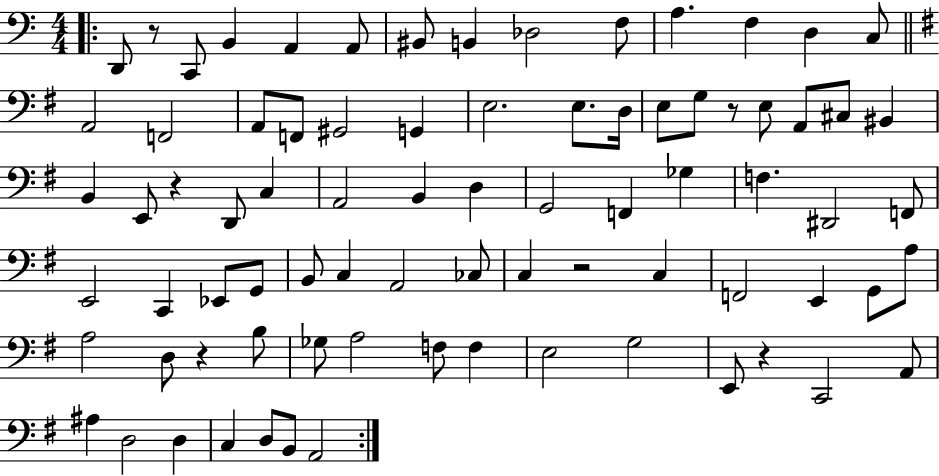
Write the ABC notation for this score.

X:1
T:
M:4/4
L:1/8
K:C clef=bass
|: D,, z C,, B,,2 A,,2 A,, | ^B,, =B,,2 _D,4 F, | A,3 F,2 D,2 C, ||
K:Em clef=bass
A,,4 =F,,4 | A,, =F,, ^G,,4 =G,,2 | E,6 E,3/2 D,/2 | E, G, z E, A,, ^C, ^B,,2 |
B,,2 E,, z2 D,, C,2 | A,,4 B,,2 D,2 | G,,4 =F,,2 _G,2 | =F,3 ^D,,4 =F,, |
E,,4 C,,2 _E,, G,, | B,, C,2 A,,4 _C, | C,2 z4 C,2 | =F,,4 E,,2 G,, A, |
A,4 D, z2 B, | _G, A,4 =F, =F,2 | E,4 G,4 | E,, z2 C,,4 A,, |
^A,2 D,4 D,2 | C,2 D, B,, A,,4 :|